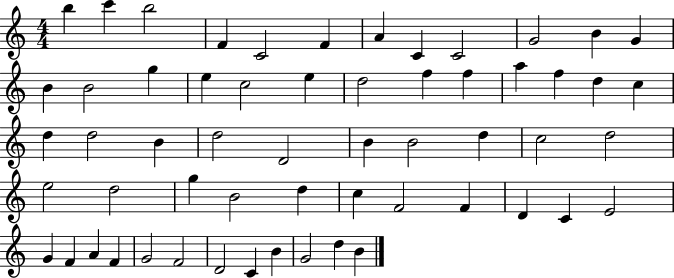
B5/q C6/q B5/h F4/q C4/h F4/q A4/q C4/q C4/h G4/h B4/q G4/q B4/q B4/h G5/q E5/q C5/h E5/q D5/h F5/q F5/q A5/q F5/q D5/q C5/q D5/q D5/h B4/q D5/h D4/h B4/q B4/h D5/q C5/h D5/h E5/h D5/h G5/q B4/h D5/q C5/q F4/h F4/q D4/q C4/q E4/h G4/q F4/q A4/q F4/q G4/h F4/h D4/h C4/q B4/q G4/h D5/q B4/q